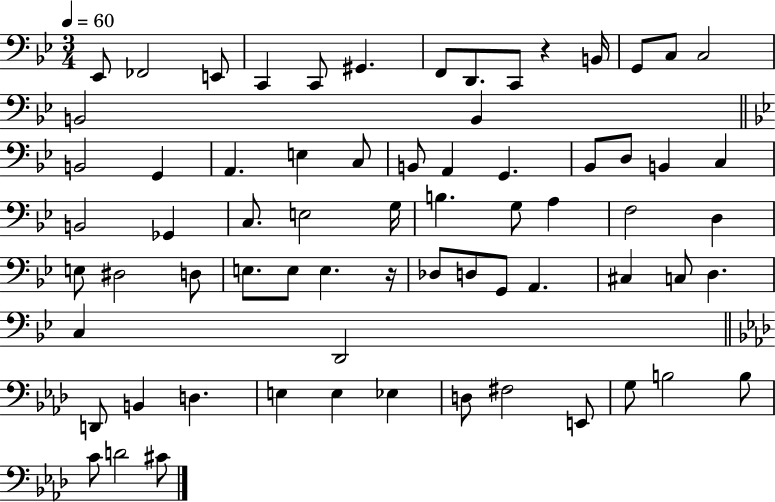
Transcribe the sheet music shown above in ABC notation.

X:1
T:
M:3/4
L:1/8
Q:1/4=60
K:Bb clef=bass
E,, _F,,4 =E,, | C,,2 C,, ^G,,3 | F,, D,,3/2 C,, z2 =B,,/2 | G,, C, C,4 |
=B,,4 =B,,2 ||
K:Bb clef=bass
=B,,4 G,,2 | A,,3 =E,2 C, | =B,, A,,2 G,,3 | B,, D, =B,,2 C,2 |
=B,,4 _G,,2 | C,3/2 =E,4 G,/2 | =B,3 G, A,2 | F,4 D,2 |
=E, ^D,4 =D, | =E,3/2 =E, =E,3 z/2 | _D, =D, G,, A,,3 | ^C,2 =C, D,3 |
C,2 D,,4 ||
K:Fm clef=bass
=D,, =B,,2 =D,3 | =E,2 =E,2 _E,2 | =D, ^F,4 =E,, | G, =B,4 =B, |
C =D4 ^C |]